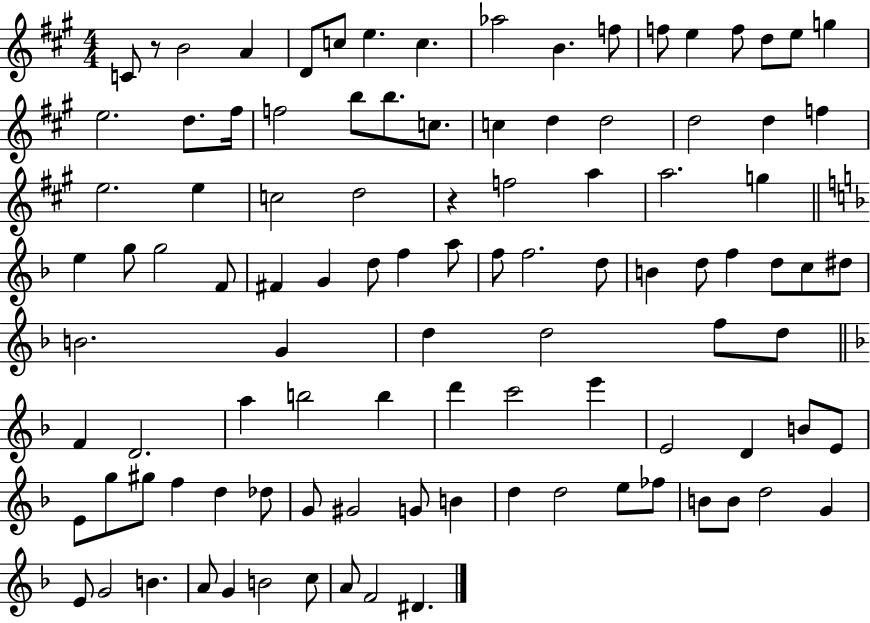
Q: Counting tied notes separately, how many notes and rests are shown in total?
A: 103